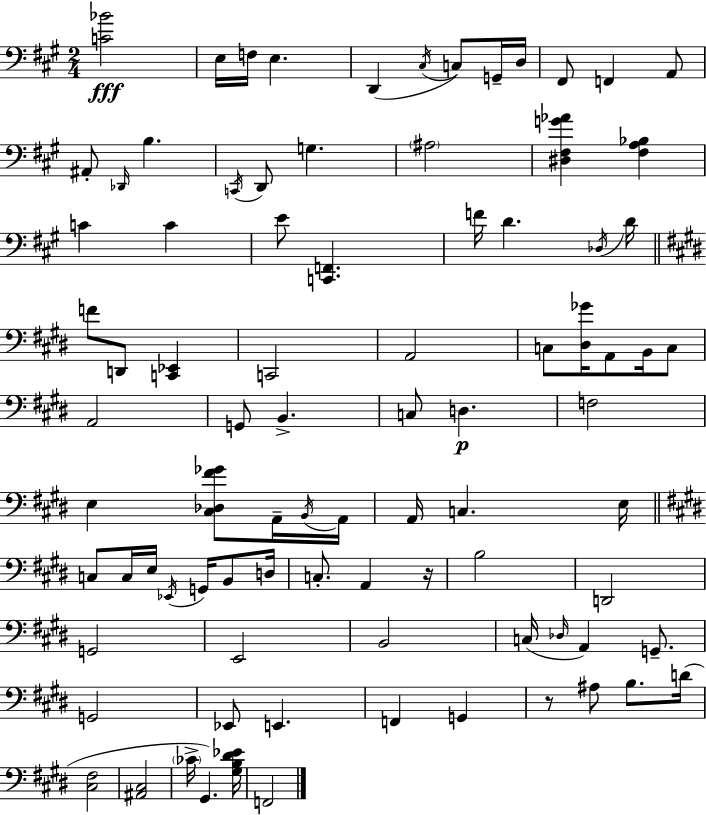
{
  \clef bass
  \numericTimeSignature
  \time 2/4
  \key a \major
  <c' bes'>2\fff | e16 f16 e4. | d,4( \acciaccatura { cis16 } c8) g,16-- d16 | fis,8 f,4 a,8 | \break ais,8-. \grace { des,16 } b4. | \acciaccatura { c,16 } d,8 g4. | \parenthesize ais2 | <dis fis g' aes'>4 <fis a bes>4 | \break c'4 c'4 | e'8 <c, f,>4. | f'16 d'4. \acciaccatura { des16 } d'16 | \bar "||" \break \key e \major f'8 d,8 <c, ees,>4 | c,2 | a,2 | c8 <dis ges'>16 a,8 b,16 c8 | \break a,2 | g,8 b,4.-> | c8 d4.\p | f2 | \break e4 <cis des fis' ges'>8 a,16-- \acciaccatura { b,16 } a,16 | a,16 c4. e16 | \bar "||" \break \key e \major c8 c16 e16 \acciaccatura { ees,16 } g,16 b,8 d16 | c8.-. a,4 r16 | b2 | d,2 | \break g,2 | e,2 | b,2 | c16( \grace { des16 } a,4) g,8.-- | \break g,2 | ees,8 e,4. | f,4 g,4 | r8 ais8 b8. d'16( | \break <cis fis>2 | <ais, cis>2 | \parenthesize ces'16-> gis,4.) <gis b dis' ees'>16 | f,2 | \break \bar "|."
}